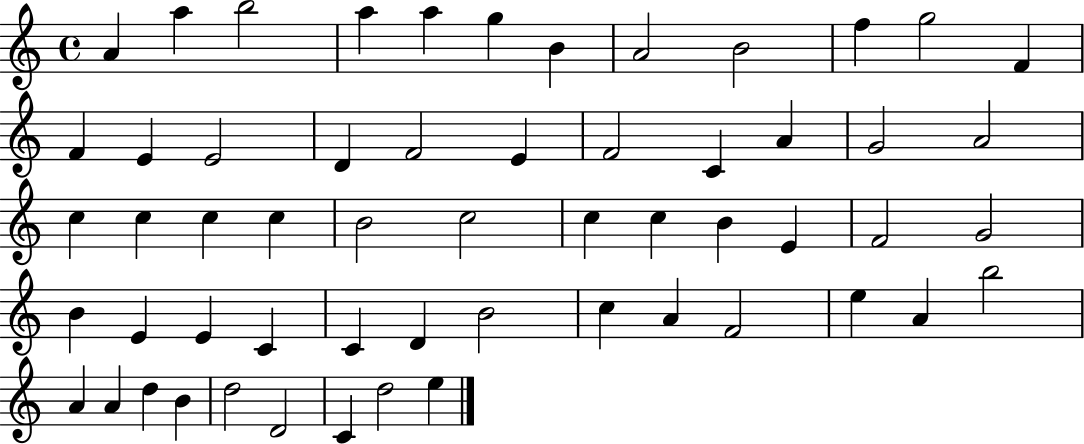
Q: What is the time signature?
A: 4/4